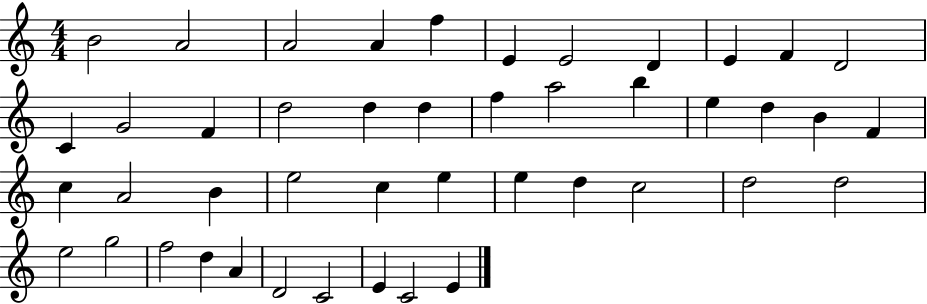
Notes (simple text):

B4/h A4/h A4/h A4/q F5/q E4/q E4/h D4/q E4/q F4/q D4/h C4/q G4/h F4/q D5/h D5/q D5/q F5/q A5/h B5/q E5/q D5/q B4/q F4/q C5/q A4/h B4/q E5/h C5/q E5/q E5/q D5/q C5/h D5/h D5/h E5/h G5/h F5/h D5/q A4/q D4/h C4/h E4/q C4/h E4/q